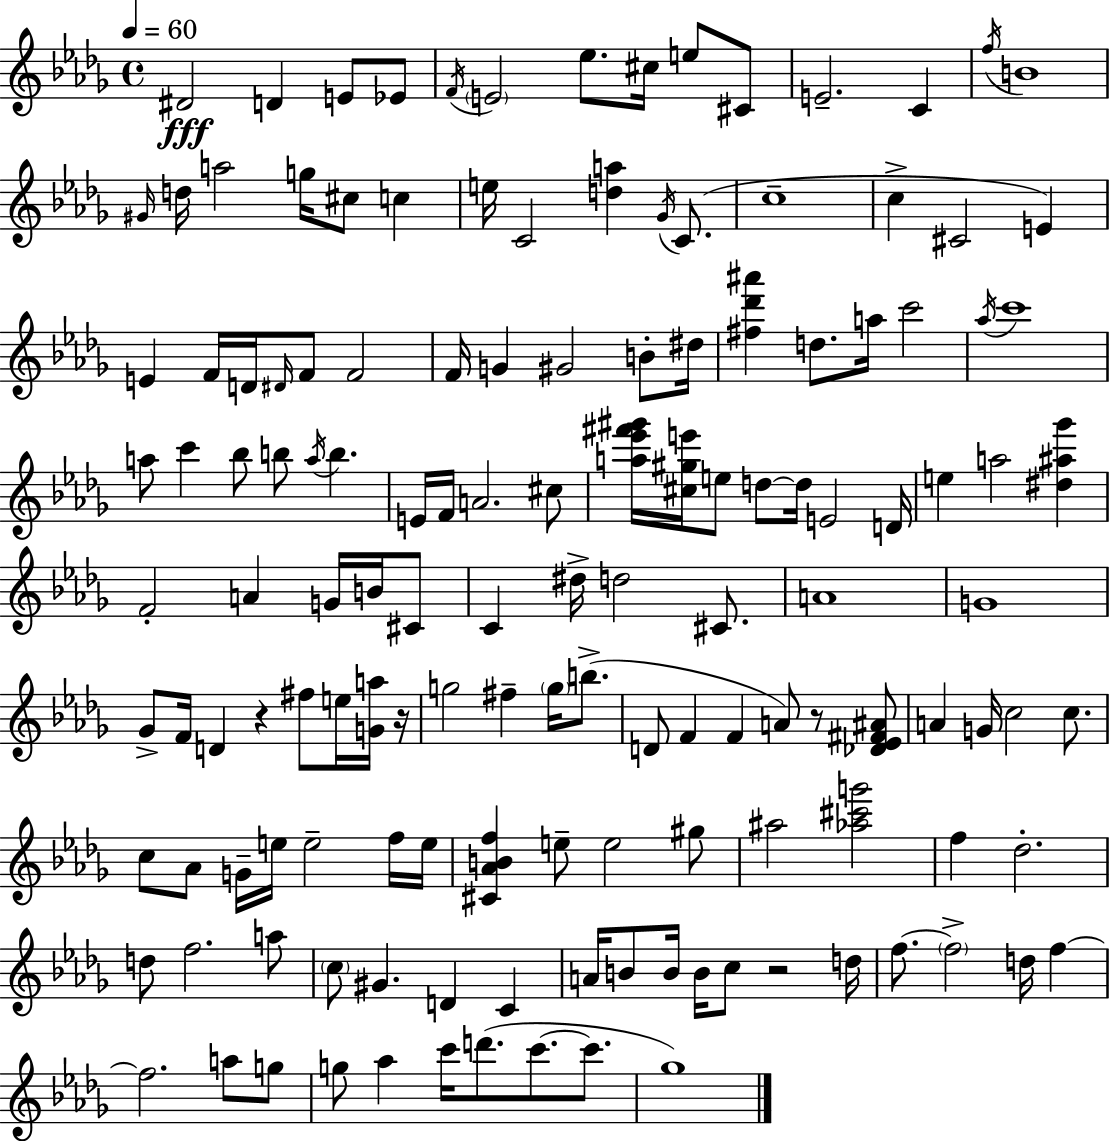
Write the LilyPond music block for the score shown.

{
  \clef treble
  \time 4/4
  \defaultTimeSignature
  \key bes \minor
  \tempo 4 = 60
  dis'2\fff d'4 e'8 ees'8 | \acciaccatura { f'16 } \parenthesize e'2 ees''8. cis''16 e''8 cis'8 | e'2.-- c'4 | \acciaccatura { f''16 } b'1 | \break \grace { gis'16 } d''16 a''2 g''16 cis''8 c''4 | e''16 c'2 <d'' a''>4 \acciaccatura { ges'16 }( c'8. | c''1-- | c''4-> cis'2 e'4) | \break e'4 f'16 d'16 \grace { dis'16 } f'8 f'2 | f'16 g'4 gis'2 b'8-. dis''16 | <fis'' des''' ais'''>4 d''8. a''16 c'''2 | \acciaccatura { aes''16 } c'''1 | \break a''8 c'''4 bes''8 b''8 \acciaccatura { a''16 } b''4. | e'16 f'16 a'2. cis''8 | <a'' ees''' fis''' gis'''>16 <cis'' gis'' e'''>16 e''8 d''8~ d''16 e'2 d'16 | e''4 a''2 <dis'' ais'' ges'''>4 | \break f'2-. a'4 g'16 b'16 cis'8 | c'4 dis''16-> d''2 cis'8. | a'1 | g'1 | \break ges'8-> f'16 d'4 r4 fis''8 e''16 <g' a''>16 r16 | g''2 fis''4-- \parenthesize g''16 b''8.->( | d'8 f'4 f'4 a'8) r8 <des' ees' fis' ais'>8 | a'4 g'16 c''2 c''8. | \break c''8 aes'8 g'16-- e''16 e''2-- f''16 e''16 | <cis' aes' b' f''>4 e''8-- e''2 gis''8 | ais''2 <aes'' cis''' g'''>2 | f''4 des''2.-. | \break d''8 f''2. a''8 | \parenthesize c''8 gis'4. d'4 c'4 | a'16 b'8 b'16 b'16 c''8 r2 d''16 | f''8.~ \parenthesize f''2-> d''16 f''4~ | \break f''2. a''8 g''8 | g''8 aes''4 c'''16 d'''8.( c'''8.~ c'''8. | ges''1) | \bar "|."
}